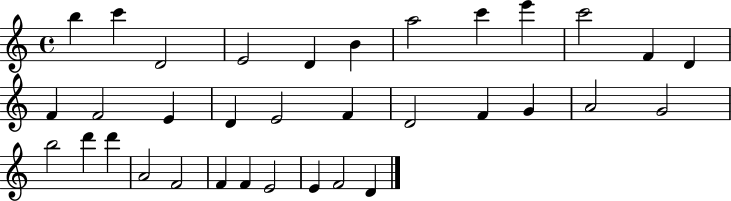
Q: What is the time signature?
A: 4/4